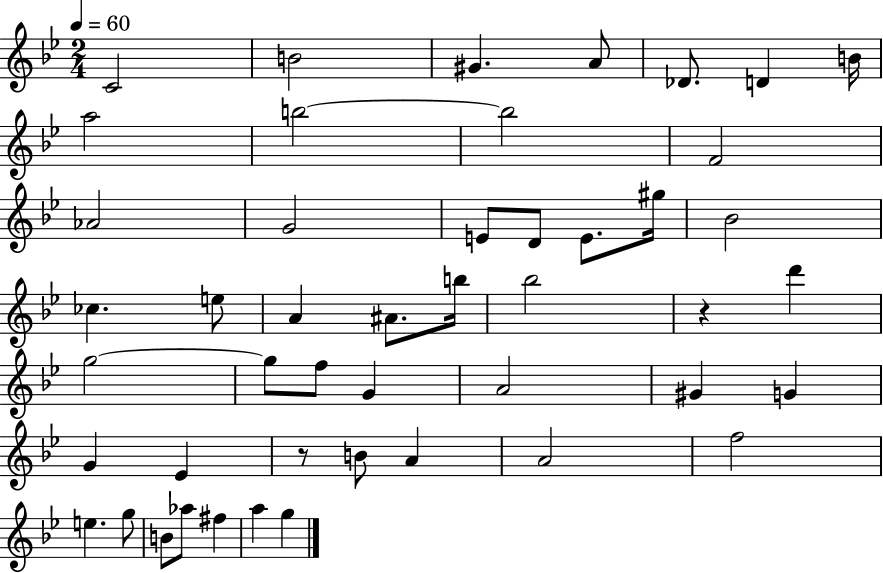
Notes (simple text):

C4/h B4/h G#4/q. A4/e Db4/e. D4/q B4/s A5/h B5/h B5/h F4/h Ab4/h G4/h E4/e D4/e E4/e. G#5/s Bb4/h Cb5/q. E5/e A4/q A#4/e. B5/s Bb5/h R/q D6/q G5/h G5/e F5/e G4/q A4/h G#4/q G4/q G4/q Eb4/q R/e B4/e A4/q A4/h F5/h E5/q. G5/e B4/e Ab5/e F#5/q A5/q G5/q